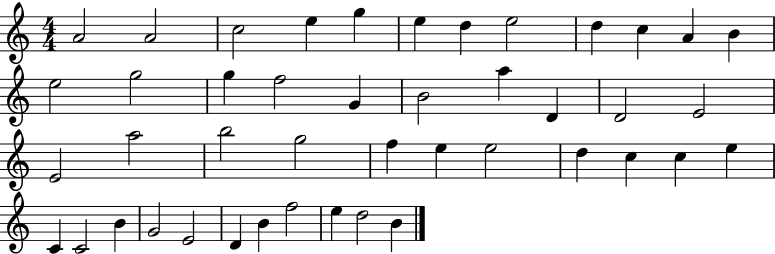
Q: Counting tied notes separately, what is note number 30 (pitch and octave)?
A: D5